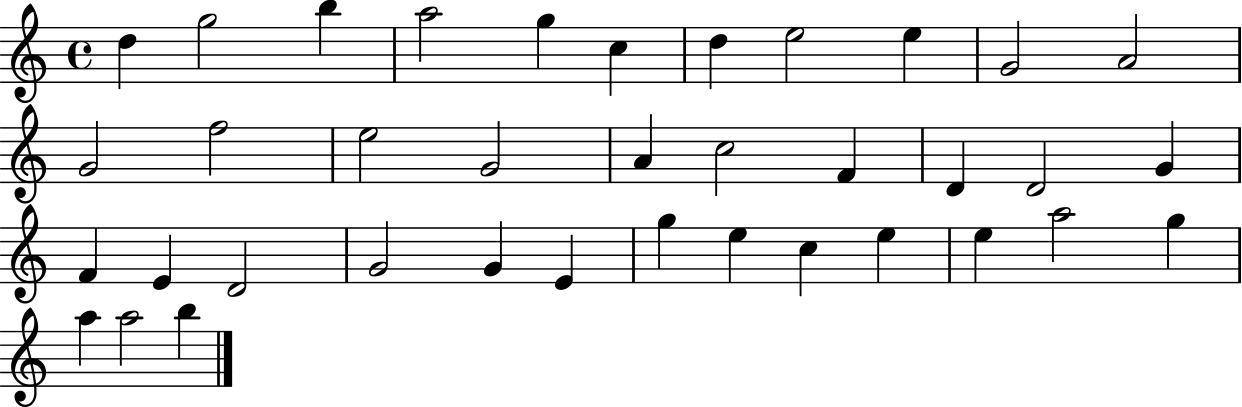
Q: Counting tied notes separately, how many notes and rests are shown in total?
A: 37